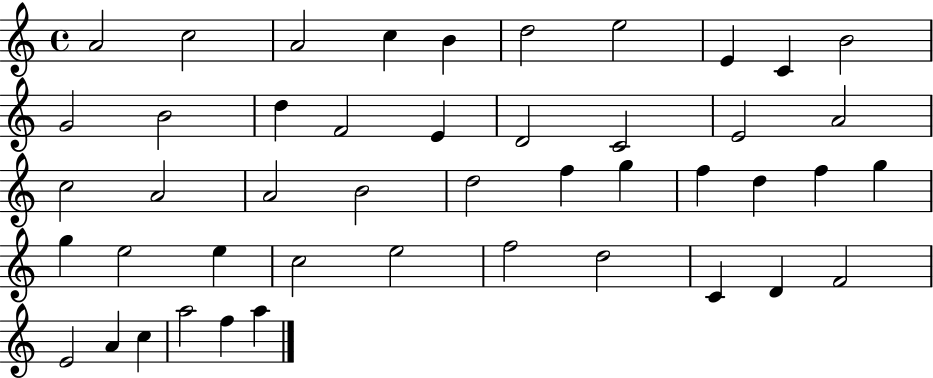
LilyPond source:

{
  \clef treble
  \time 4/4
  \defaultTimeSignature
  \key c \major
  a'2 c''2 | a'2 c''4 b'4 | d''2 e''2 | e'4 c'4 b'2 | \break g'2 b'2 | d''4 f'2 e'4 | d'2 c'2 | e'2 a'2 | \break c''2 a'2 | a'2 b'2 | d''2 f''4 g''4 | f''4 d''4 f''4 g''4 | \break g''4 e''2 e''4 | c''2 e''2 | f''2 d''2 | c'4 d'4 f'2 | \break e'2 a'4 c''4 | a''2 f''4 a''4 | \bar "|."
}